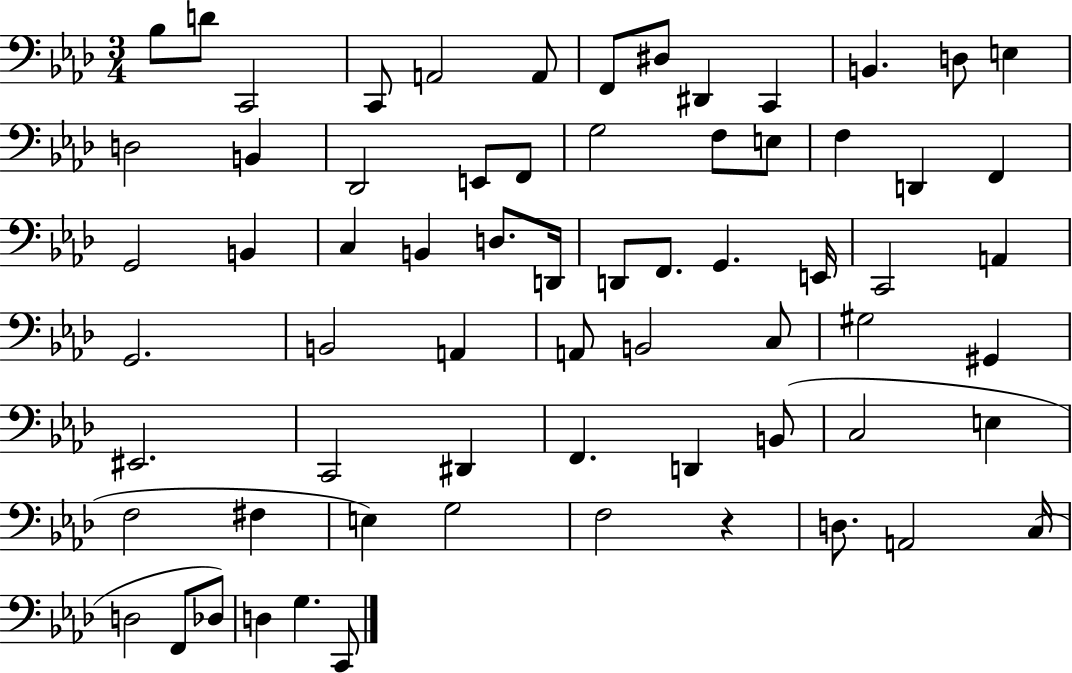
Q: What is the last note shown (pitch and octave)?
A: C2